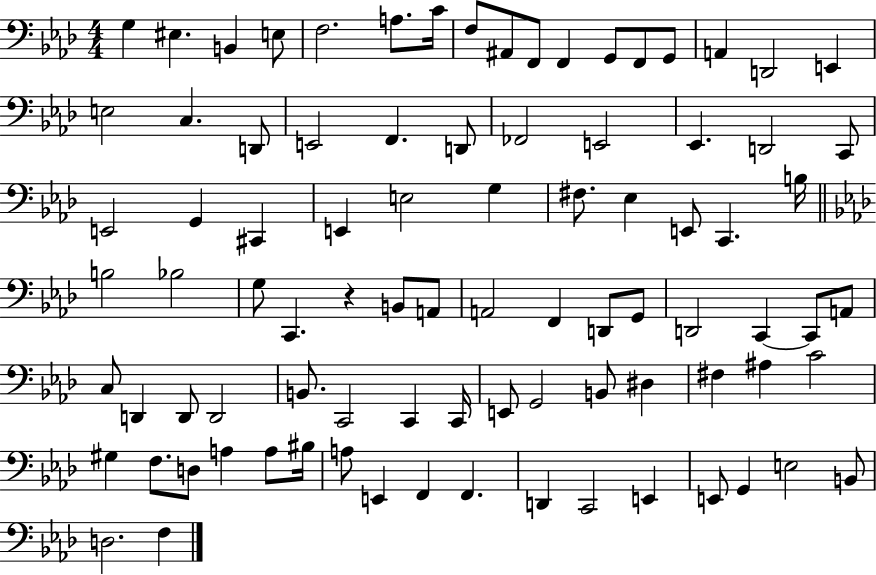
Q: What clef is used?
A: bass